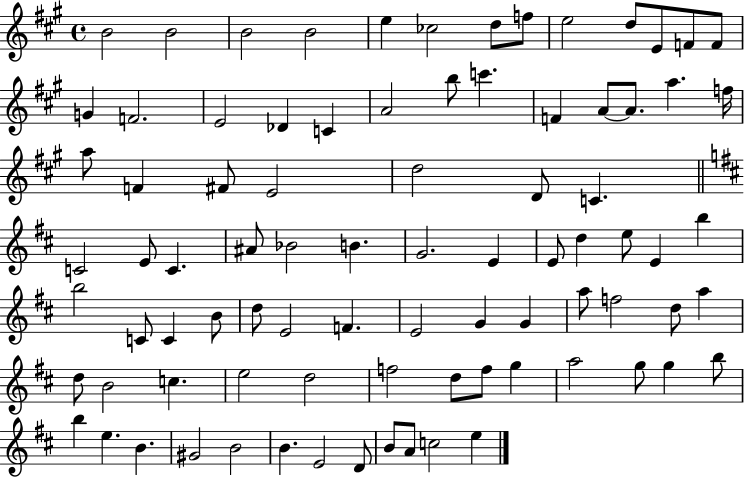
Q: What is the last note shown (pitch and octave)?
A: E5